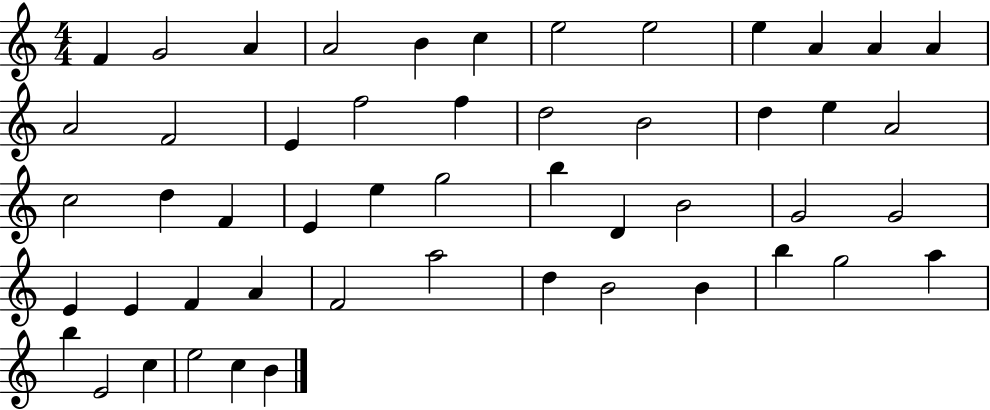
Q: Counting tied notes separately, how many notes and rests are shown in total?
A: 51